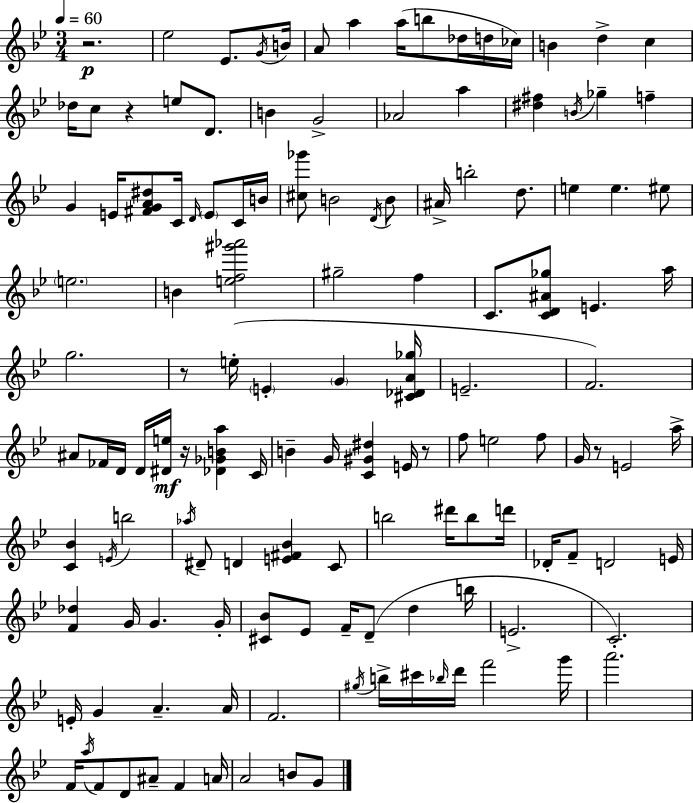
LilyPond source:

{
  \clef treble
  \numericTimeSignature
  \time 3/4
  \key g \minor
  \tempo 4 = 60
  r2.\p | ees''2 ees'8. \acciaccatura { g'16 } b'16 | a'8 a''4 a''16( b''8 des''16 d''16 ces''16) | b'4 d''4-> c''4 | \break des''16 c''8 r4 e''8 d'8. | b'4 g'2-> | aes'2 a''4 | <dis'' fis''>4 \acciaccatura { b'16 } ges''4-- f''4-- | \break g'4 e'16 <fis' g' a' dis''>8 c'16 \grace { d'16 } \parenthesize e'8 c'16 b'16 | <cis'' ges'''>8 b'2 \acciaccatura { d'16 } b'8 | ais'16-> b''2-. d''8. | e''4 e''4. eis''8 | \break \parenthesize e''2. | b'4 <e'' f'' gis''' aes'''>2 | gis''2-- f''4 | c'8. <c' d' ais' ges''>8 e'4. a''16 | \break g''2. | r8 e''16-.( \parenthesize e'4-. \parenthesize g'4 <cis' des' a' ges''>16 | e'2.-- | f'2.) | \break ais'8 fes'16 d'16 d'16 <dis' e''>16\mf r16 <des' ges' b' a''>4 c'16 | b'4-- g'16 <c' gis' dis''>4 e'16 r8 | f''8 e''2 f''8 | g'16 r8 e'2 a''16-> | \break <c' bes'>4 \acciaccatura { e'16 } b''2 | \acciaccatura { aes''16 } dis'8-- d'4 <e' fis' bes'>4 c'8 | b''2 dis'''16 b''8 d'''16 | des'16-. f'8-- d'2 e'16 | \break <f' des''>4 g'16 g'4. g'16-. | <cis' bes'>8 ees'8 f'16-- d'8--( d''4 b''16 | e'2.-> | c'2.-.) | \break e'16-. g'4 a'4.-- a'16 | f'2. | \acciaccatura { gis''16 } b''16-> cis'''16 \grace { bes''16 } d'''16 f'''2 g'''16 | a'''2. | \break f'16 \acciaccatura { a''16 } f'8 d'8 ais'8-- f'4 a'16 | a'2 b'8 g'8 | \bar "|."
}